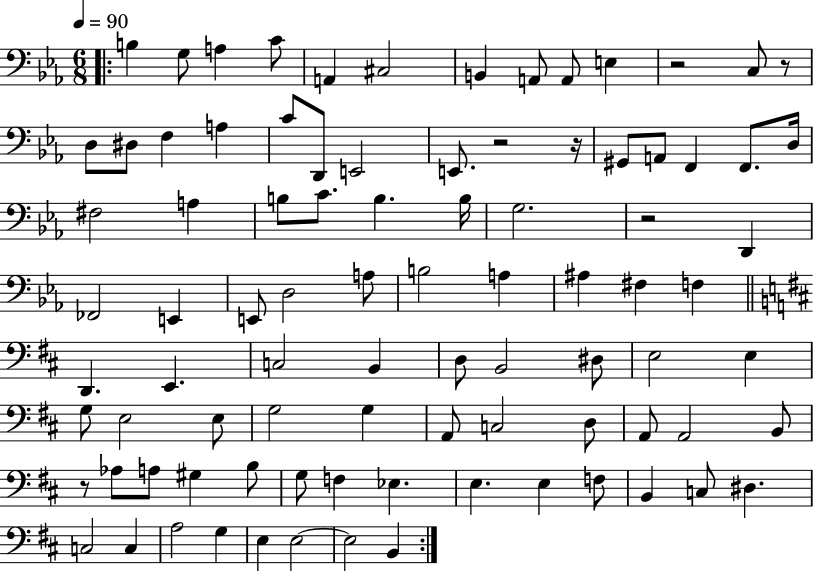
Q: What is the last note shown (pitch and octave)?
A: B2